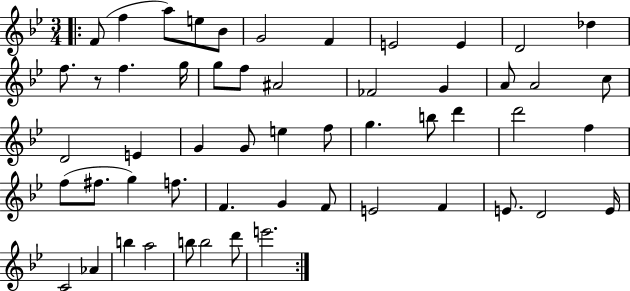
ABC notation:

X:1
T:
M:3/4
L:1/8
K:Bb
|: (F f2 a) =e B | G4 F2 | =E4 =E2 | D4 _d2 |
f3/2 z f3 g/2 | g f ^A4 | _F4 G2 | A A4 c |
D4 =E2 | G2 G =e2 f | g3 =b d'2 | d'4 f2 |
(f ^f3/2 g2) =f3/2 | F3 G2 F | =E4 F2 | =E3/2 D4 =E/2 |
C4 _A2 | =b2 a4 | =b =b4 d' | =e'6 :|